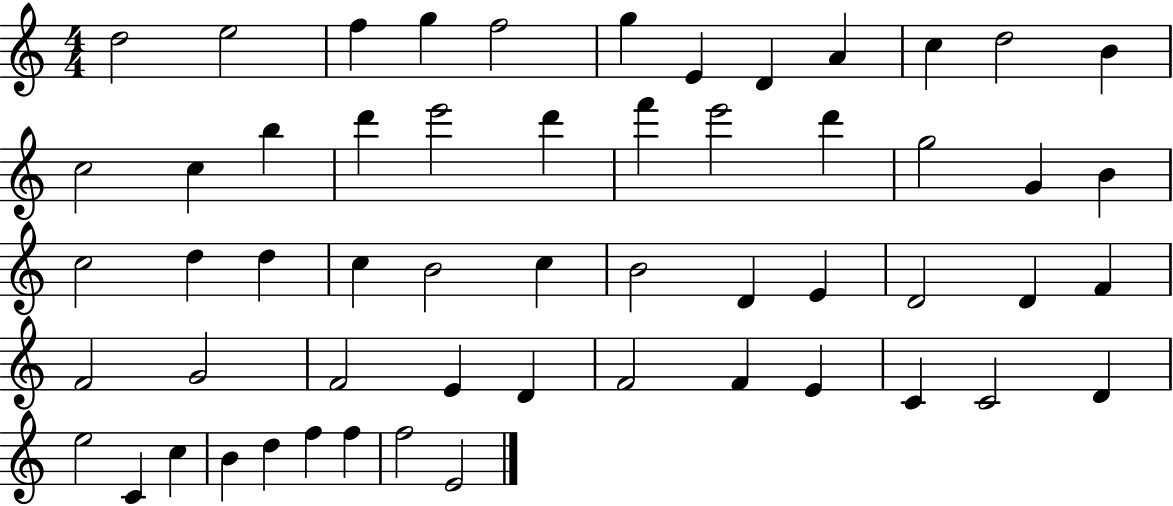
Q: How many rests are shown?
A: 0